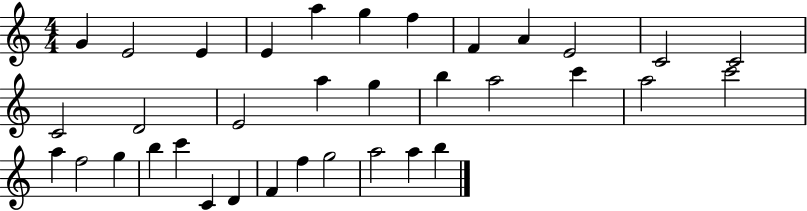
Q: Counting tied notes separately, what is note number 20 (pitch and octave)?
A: C6